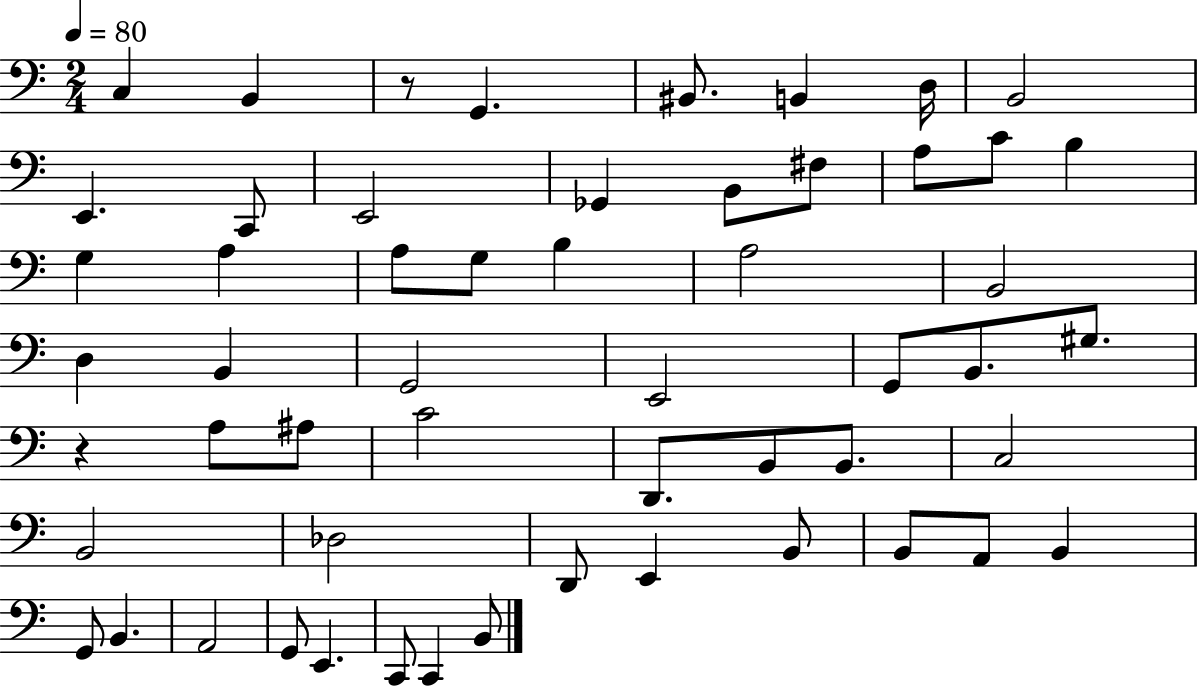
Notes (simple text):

C3/q B2/q R/e G2/q. B#2/e. B2/q D3/s B2/h E2/q. C2/e E2/h Gb2/q B2/e F#3/e A3/e C4/e B3/q G3/q A3/q A3/e G3/e B3/q A3/h B2/h D3/q B2/q G2/h E2/h G2/e B2/e. G#3/e. R/q A3/e A#3/e C4/h D2/e. B2/e B2/e. C3/h B2/h Db3/h D2/e E2/q B2/e B2/e A2/e B2/q G2/e B2/q. A2/h G2/e E2/q. C2/e C2/q B2/e